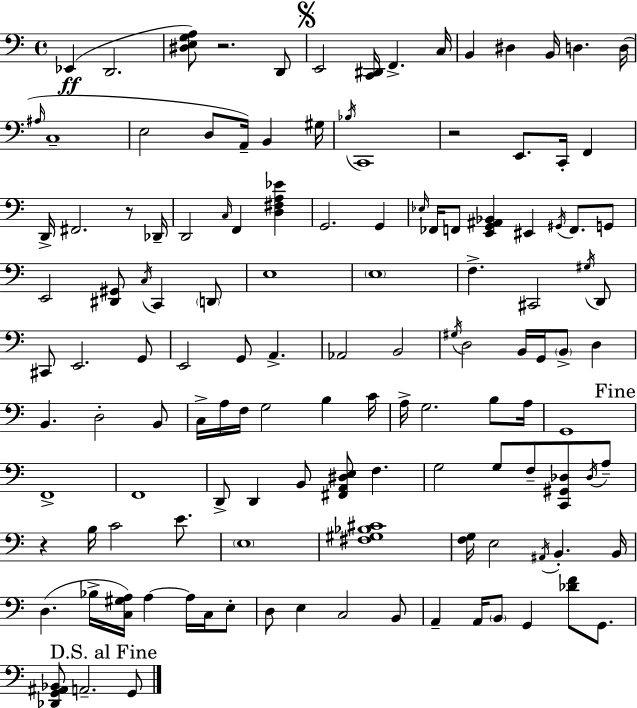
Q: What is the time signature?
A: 4/4